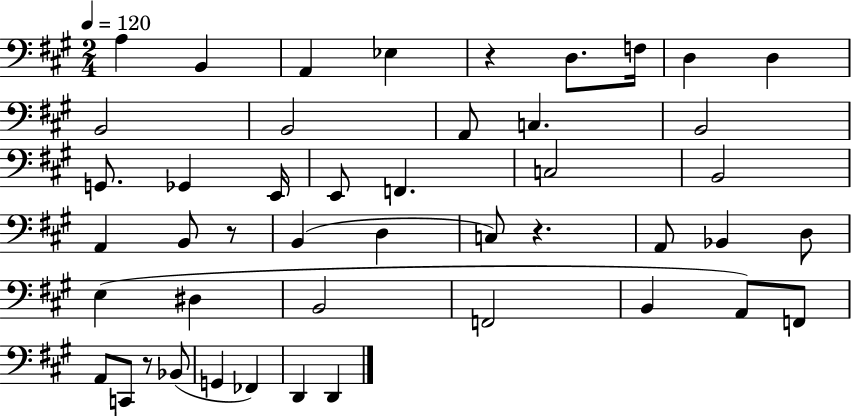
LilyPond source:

{
  \clef bass
  \numericTimeSignature
  \time 2/4
  \key a \major
  \tempo 4 = 120
  a4 b,4 | a,4 ees4 | r4 d8. f16 | d4 d4 | \break b,2 | b,2 | a,8 c4. | b,2 | \break g,8. ges,4 e,16 | e,8 f,4. | c2 | b,2 | \break a,4 b,8 r8 | b,4( d4 | c8) r4. | a,8 bes,4 d8 | \break e4( dis4 | b,2 | f,2 | b,4 a,8) f,8 | \break a,8 c,8 r8 bes,8( | g,4 fes,4) | d,4 d,4 | \bar "|."
}